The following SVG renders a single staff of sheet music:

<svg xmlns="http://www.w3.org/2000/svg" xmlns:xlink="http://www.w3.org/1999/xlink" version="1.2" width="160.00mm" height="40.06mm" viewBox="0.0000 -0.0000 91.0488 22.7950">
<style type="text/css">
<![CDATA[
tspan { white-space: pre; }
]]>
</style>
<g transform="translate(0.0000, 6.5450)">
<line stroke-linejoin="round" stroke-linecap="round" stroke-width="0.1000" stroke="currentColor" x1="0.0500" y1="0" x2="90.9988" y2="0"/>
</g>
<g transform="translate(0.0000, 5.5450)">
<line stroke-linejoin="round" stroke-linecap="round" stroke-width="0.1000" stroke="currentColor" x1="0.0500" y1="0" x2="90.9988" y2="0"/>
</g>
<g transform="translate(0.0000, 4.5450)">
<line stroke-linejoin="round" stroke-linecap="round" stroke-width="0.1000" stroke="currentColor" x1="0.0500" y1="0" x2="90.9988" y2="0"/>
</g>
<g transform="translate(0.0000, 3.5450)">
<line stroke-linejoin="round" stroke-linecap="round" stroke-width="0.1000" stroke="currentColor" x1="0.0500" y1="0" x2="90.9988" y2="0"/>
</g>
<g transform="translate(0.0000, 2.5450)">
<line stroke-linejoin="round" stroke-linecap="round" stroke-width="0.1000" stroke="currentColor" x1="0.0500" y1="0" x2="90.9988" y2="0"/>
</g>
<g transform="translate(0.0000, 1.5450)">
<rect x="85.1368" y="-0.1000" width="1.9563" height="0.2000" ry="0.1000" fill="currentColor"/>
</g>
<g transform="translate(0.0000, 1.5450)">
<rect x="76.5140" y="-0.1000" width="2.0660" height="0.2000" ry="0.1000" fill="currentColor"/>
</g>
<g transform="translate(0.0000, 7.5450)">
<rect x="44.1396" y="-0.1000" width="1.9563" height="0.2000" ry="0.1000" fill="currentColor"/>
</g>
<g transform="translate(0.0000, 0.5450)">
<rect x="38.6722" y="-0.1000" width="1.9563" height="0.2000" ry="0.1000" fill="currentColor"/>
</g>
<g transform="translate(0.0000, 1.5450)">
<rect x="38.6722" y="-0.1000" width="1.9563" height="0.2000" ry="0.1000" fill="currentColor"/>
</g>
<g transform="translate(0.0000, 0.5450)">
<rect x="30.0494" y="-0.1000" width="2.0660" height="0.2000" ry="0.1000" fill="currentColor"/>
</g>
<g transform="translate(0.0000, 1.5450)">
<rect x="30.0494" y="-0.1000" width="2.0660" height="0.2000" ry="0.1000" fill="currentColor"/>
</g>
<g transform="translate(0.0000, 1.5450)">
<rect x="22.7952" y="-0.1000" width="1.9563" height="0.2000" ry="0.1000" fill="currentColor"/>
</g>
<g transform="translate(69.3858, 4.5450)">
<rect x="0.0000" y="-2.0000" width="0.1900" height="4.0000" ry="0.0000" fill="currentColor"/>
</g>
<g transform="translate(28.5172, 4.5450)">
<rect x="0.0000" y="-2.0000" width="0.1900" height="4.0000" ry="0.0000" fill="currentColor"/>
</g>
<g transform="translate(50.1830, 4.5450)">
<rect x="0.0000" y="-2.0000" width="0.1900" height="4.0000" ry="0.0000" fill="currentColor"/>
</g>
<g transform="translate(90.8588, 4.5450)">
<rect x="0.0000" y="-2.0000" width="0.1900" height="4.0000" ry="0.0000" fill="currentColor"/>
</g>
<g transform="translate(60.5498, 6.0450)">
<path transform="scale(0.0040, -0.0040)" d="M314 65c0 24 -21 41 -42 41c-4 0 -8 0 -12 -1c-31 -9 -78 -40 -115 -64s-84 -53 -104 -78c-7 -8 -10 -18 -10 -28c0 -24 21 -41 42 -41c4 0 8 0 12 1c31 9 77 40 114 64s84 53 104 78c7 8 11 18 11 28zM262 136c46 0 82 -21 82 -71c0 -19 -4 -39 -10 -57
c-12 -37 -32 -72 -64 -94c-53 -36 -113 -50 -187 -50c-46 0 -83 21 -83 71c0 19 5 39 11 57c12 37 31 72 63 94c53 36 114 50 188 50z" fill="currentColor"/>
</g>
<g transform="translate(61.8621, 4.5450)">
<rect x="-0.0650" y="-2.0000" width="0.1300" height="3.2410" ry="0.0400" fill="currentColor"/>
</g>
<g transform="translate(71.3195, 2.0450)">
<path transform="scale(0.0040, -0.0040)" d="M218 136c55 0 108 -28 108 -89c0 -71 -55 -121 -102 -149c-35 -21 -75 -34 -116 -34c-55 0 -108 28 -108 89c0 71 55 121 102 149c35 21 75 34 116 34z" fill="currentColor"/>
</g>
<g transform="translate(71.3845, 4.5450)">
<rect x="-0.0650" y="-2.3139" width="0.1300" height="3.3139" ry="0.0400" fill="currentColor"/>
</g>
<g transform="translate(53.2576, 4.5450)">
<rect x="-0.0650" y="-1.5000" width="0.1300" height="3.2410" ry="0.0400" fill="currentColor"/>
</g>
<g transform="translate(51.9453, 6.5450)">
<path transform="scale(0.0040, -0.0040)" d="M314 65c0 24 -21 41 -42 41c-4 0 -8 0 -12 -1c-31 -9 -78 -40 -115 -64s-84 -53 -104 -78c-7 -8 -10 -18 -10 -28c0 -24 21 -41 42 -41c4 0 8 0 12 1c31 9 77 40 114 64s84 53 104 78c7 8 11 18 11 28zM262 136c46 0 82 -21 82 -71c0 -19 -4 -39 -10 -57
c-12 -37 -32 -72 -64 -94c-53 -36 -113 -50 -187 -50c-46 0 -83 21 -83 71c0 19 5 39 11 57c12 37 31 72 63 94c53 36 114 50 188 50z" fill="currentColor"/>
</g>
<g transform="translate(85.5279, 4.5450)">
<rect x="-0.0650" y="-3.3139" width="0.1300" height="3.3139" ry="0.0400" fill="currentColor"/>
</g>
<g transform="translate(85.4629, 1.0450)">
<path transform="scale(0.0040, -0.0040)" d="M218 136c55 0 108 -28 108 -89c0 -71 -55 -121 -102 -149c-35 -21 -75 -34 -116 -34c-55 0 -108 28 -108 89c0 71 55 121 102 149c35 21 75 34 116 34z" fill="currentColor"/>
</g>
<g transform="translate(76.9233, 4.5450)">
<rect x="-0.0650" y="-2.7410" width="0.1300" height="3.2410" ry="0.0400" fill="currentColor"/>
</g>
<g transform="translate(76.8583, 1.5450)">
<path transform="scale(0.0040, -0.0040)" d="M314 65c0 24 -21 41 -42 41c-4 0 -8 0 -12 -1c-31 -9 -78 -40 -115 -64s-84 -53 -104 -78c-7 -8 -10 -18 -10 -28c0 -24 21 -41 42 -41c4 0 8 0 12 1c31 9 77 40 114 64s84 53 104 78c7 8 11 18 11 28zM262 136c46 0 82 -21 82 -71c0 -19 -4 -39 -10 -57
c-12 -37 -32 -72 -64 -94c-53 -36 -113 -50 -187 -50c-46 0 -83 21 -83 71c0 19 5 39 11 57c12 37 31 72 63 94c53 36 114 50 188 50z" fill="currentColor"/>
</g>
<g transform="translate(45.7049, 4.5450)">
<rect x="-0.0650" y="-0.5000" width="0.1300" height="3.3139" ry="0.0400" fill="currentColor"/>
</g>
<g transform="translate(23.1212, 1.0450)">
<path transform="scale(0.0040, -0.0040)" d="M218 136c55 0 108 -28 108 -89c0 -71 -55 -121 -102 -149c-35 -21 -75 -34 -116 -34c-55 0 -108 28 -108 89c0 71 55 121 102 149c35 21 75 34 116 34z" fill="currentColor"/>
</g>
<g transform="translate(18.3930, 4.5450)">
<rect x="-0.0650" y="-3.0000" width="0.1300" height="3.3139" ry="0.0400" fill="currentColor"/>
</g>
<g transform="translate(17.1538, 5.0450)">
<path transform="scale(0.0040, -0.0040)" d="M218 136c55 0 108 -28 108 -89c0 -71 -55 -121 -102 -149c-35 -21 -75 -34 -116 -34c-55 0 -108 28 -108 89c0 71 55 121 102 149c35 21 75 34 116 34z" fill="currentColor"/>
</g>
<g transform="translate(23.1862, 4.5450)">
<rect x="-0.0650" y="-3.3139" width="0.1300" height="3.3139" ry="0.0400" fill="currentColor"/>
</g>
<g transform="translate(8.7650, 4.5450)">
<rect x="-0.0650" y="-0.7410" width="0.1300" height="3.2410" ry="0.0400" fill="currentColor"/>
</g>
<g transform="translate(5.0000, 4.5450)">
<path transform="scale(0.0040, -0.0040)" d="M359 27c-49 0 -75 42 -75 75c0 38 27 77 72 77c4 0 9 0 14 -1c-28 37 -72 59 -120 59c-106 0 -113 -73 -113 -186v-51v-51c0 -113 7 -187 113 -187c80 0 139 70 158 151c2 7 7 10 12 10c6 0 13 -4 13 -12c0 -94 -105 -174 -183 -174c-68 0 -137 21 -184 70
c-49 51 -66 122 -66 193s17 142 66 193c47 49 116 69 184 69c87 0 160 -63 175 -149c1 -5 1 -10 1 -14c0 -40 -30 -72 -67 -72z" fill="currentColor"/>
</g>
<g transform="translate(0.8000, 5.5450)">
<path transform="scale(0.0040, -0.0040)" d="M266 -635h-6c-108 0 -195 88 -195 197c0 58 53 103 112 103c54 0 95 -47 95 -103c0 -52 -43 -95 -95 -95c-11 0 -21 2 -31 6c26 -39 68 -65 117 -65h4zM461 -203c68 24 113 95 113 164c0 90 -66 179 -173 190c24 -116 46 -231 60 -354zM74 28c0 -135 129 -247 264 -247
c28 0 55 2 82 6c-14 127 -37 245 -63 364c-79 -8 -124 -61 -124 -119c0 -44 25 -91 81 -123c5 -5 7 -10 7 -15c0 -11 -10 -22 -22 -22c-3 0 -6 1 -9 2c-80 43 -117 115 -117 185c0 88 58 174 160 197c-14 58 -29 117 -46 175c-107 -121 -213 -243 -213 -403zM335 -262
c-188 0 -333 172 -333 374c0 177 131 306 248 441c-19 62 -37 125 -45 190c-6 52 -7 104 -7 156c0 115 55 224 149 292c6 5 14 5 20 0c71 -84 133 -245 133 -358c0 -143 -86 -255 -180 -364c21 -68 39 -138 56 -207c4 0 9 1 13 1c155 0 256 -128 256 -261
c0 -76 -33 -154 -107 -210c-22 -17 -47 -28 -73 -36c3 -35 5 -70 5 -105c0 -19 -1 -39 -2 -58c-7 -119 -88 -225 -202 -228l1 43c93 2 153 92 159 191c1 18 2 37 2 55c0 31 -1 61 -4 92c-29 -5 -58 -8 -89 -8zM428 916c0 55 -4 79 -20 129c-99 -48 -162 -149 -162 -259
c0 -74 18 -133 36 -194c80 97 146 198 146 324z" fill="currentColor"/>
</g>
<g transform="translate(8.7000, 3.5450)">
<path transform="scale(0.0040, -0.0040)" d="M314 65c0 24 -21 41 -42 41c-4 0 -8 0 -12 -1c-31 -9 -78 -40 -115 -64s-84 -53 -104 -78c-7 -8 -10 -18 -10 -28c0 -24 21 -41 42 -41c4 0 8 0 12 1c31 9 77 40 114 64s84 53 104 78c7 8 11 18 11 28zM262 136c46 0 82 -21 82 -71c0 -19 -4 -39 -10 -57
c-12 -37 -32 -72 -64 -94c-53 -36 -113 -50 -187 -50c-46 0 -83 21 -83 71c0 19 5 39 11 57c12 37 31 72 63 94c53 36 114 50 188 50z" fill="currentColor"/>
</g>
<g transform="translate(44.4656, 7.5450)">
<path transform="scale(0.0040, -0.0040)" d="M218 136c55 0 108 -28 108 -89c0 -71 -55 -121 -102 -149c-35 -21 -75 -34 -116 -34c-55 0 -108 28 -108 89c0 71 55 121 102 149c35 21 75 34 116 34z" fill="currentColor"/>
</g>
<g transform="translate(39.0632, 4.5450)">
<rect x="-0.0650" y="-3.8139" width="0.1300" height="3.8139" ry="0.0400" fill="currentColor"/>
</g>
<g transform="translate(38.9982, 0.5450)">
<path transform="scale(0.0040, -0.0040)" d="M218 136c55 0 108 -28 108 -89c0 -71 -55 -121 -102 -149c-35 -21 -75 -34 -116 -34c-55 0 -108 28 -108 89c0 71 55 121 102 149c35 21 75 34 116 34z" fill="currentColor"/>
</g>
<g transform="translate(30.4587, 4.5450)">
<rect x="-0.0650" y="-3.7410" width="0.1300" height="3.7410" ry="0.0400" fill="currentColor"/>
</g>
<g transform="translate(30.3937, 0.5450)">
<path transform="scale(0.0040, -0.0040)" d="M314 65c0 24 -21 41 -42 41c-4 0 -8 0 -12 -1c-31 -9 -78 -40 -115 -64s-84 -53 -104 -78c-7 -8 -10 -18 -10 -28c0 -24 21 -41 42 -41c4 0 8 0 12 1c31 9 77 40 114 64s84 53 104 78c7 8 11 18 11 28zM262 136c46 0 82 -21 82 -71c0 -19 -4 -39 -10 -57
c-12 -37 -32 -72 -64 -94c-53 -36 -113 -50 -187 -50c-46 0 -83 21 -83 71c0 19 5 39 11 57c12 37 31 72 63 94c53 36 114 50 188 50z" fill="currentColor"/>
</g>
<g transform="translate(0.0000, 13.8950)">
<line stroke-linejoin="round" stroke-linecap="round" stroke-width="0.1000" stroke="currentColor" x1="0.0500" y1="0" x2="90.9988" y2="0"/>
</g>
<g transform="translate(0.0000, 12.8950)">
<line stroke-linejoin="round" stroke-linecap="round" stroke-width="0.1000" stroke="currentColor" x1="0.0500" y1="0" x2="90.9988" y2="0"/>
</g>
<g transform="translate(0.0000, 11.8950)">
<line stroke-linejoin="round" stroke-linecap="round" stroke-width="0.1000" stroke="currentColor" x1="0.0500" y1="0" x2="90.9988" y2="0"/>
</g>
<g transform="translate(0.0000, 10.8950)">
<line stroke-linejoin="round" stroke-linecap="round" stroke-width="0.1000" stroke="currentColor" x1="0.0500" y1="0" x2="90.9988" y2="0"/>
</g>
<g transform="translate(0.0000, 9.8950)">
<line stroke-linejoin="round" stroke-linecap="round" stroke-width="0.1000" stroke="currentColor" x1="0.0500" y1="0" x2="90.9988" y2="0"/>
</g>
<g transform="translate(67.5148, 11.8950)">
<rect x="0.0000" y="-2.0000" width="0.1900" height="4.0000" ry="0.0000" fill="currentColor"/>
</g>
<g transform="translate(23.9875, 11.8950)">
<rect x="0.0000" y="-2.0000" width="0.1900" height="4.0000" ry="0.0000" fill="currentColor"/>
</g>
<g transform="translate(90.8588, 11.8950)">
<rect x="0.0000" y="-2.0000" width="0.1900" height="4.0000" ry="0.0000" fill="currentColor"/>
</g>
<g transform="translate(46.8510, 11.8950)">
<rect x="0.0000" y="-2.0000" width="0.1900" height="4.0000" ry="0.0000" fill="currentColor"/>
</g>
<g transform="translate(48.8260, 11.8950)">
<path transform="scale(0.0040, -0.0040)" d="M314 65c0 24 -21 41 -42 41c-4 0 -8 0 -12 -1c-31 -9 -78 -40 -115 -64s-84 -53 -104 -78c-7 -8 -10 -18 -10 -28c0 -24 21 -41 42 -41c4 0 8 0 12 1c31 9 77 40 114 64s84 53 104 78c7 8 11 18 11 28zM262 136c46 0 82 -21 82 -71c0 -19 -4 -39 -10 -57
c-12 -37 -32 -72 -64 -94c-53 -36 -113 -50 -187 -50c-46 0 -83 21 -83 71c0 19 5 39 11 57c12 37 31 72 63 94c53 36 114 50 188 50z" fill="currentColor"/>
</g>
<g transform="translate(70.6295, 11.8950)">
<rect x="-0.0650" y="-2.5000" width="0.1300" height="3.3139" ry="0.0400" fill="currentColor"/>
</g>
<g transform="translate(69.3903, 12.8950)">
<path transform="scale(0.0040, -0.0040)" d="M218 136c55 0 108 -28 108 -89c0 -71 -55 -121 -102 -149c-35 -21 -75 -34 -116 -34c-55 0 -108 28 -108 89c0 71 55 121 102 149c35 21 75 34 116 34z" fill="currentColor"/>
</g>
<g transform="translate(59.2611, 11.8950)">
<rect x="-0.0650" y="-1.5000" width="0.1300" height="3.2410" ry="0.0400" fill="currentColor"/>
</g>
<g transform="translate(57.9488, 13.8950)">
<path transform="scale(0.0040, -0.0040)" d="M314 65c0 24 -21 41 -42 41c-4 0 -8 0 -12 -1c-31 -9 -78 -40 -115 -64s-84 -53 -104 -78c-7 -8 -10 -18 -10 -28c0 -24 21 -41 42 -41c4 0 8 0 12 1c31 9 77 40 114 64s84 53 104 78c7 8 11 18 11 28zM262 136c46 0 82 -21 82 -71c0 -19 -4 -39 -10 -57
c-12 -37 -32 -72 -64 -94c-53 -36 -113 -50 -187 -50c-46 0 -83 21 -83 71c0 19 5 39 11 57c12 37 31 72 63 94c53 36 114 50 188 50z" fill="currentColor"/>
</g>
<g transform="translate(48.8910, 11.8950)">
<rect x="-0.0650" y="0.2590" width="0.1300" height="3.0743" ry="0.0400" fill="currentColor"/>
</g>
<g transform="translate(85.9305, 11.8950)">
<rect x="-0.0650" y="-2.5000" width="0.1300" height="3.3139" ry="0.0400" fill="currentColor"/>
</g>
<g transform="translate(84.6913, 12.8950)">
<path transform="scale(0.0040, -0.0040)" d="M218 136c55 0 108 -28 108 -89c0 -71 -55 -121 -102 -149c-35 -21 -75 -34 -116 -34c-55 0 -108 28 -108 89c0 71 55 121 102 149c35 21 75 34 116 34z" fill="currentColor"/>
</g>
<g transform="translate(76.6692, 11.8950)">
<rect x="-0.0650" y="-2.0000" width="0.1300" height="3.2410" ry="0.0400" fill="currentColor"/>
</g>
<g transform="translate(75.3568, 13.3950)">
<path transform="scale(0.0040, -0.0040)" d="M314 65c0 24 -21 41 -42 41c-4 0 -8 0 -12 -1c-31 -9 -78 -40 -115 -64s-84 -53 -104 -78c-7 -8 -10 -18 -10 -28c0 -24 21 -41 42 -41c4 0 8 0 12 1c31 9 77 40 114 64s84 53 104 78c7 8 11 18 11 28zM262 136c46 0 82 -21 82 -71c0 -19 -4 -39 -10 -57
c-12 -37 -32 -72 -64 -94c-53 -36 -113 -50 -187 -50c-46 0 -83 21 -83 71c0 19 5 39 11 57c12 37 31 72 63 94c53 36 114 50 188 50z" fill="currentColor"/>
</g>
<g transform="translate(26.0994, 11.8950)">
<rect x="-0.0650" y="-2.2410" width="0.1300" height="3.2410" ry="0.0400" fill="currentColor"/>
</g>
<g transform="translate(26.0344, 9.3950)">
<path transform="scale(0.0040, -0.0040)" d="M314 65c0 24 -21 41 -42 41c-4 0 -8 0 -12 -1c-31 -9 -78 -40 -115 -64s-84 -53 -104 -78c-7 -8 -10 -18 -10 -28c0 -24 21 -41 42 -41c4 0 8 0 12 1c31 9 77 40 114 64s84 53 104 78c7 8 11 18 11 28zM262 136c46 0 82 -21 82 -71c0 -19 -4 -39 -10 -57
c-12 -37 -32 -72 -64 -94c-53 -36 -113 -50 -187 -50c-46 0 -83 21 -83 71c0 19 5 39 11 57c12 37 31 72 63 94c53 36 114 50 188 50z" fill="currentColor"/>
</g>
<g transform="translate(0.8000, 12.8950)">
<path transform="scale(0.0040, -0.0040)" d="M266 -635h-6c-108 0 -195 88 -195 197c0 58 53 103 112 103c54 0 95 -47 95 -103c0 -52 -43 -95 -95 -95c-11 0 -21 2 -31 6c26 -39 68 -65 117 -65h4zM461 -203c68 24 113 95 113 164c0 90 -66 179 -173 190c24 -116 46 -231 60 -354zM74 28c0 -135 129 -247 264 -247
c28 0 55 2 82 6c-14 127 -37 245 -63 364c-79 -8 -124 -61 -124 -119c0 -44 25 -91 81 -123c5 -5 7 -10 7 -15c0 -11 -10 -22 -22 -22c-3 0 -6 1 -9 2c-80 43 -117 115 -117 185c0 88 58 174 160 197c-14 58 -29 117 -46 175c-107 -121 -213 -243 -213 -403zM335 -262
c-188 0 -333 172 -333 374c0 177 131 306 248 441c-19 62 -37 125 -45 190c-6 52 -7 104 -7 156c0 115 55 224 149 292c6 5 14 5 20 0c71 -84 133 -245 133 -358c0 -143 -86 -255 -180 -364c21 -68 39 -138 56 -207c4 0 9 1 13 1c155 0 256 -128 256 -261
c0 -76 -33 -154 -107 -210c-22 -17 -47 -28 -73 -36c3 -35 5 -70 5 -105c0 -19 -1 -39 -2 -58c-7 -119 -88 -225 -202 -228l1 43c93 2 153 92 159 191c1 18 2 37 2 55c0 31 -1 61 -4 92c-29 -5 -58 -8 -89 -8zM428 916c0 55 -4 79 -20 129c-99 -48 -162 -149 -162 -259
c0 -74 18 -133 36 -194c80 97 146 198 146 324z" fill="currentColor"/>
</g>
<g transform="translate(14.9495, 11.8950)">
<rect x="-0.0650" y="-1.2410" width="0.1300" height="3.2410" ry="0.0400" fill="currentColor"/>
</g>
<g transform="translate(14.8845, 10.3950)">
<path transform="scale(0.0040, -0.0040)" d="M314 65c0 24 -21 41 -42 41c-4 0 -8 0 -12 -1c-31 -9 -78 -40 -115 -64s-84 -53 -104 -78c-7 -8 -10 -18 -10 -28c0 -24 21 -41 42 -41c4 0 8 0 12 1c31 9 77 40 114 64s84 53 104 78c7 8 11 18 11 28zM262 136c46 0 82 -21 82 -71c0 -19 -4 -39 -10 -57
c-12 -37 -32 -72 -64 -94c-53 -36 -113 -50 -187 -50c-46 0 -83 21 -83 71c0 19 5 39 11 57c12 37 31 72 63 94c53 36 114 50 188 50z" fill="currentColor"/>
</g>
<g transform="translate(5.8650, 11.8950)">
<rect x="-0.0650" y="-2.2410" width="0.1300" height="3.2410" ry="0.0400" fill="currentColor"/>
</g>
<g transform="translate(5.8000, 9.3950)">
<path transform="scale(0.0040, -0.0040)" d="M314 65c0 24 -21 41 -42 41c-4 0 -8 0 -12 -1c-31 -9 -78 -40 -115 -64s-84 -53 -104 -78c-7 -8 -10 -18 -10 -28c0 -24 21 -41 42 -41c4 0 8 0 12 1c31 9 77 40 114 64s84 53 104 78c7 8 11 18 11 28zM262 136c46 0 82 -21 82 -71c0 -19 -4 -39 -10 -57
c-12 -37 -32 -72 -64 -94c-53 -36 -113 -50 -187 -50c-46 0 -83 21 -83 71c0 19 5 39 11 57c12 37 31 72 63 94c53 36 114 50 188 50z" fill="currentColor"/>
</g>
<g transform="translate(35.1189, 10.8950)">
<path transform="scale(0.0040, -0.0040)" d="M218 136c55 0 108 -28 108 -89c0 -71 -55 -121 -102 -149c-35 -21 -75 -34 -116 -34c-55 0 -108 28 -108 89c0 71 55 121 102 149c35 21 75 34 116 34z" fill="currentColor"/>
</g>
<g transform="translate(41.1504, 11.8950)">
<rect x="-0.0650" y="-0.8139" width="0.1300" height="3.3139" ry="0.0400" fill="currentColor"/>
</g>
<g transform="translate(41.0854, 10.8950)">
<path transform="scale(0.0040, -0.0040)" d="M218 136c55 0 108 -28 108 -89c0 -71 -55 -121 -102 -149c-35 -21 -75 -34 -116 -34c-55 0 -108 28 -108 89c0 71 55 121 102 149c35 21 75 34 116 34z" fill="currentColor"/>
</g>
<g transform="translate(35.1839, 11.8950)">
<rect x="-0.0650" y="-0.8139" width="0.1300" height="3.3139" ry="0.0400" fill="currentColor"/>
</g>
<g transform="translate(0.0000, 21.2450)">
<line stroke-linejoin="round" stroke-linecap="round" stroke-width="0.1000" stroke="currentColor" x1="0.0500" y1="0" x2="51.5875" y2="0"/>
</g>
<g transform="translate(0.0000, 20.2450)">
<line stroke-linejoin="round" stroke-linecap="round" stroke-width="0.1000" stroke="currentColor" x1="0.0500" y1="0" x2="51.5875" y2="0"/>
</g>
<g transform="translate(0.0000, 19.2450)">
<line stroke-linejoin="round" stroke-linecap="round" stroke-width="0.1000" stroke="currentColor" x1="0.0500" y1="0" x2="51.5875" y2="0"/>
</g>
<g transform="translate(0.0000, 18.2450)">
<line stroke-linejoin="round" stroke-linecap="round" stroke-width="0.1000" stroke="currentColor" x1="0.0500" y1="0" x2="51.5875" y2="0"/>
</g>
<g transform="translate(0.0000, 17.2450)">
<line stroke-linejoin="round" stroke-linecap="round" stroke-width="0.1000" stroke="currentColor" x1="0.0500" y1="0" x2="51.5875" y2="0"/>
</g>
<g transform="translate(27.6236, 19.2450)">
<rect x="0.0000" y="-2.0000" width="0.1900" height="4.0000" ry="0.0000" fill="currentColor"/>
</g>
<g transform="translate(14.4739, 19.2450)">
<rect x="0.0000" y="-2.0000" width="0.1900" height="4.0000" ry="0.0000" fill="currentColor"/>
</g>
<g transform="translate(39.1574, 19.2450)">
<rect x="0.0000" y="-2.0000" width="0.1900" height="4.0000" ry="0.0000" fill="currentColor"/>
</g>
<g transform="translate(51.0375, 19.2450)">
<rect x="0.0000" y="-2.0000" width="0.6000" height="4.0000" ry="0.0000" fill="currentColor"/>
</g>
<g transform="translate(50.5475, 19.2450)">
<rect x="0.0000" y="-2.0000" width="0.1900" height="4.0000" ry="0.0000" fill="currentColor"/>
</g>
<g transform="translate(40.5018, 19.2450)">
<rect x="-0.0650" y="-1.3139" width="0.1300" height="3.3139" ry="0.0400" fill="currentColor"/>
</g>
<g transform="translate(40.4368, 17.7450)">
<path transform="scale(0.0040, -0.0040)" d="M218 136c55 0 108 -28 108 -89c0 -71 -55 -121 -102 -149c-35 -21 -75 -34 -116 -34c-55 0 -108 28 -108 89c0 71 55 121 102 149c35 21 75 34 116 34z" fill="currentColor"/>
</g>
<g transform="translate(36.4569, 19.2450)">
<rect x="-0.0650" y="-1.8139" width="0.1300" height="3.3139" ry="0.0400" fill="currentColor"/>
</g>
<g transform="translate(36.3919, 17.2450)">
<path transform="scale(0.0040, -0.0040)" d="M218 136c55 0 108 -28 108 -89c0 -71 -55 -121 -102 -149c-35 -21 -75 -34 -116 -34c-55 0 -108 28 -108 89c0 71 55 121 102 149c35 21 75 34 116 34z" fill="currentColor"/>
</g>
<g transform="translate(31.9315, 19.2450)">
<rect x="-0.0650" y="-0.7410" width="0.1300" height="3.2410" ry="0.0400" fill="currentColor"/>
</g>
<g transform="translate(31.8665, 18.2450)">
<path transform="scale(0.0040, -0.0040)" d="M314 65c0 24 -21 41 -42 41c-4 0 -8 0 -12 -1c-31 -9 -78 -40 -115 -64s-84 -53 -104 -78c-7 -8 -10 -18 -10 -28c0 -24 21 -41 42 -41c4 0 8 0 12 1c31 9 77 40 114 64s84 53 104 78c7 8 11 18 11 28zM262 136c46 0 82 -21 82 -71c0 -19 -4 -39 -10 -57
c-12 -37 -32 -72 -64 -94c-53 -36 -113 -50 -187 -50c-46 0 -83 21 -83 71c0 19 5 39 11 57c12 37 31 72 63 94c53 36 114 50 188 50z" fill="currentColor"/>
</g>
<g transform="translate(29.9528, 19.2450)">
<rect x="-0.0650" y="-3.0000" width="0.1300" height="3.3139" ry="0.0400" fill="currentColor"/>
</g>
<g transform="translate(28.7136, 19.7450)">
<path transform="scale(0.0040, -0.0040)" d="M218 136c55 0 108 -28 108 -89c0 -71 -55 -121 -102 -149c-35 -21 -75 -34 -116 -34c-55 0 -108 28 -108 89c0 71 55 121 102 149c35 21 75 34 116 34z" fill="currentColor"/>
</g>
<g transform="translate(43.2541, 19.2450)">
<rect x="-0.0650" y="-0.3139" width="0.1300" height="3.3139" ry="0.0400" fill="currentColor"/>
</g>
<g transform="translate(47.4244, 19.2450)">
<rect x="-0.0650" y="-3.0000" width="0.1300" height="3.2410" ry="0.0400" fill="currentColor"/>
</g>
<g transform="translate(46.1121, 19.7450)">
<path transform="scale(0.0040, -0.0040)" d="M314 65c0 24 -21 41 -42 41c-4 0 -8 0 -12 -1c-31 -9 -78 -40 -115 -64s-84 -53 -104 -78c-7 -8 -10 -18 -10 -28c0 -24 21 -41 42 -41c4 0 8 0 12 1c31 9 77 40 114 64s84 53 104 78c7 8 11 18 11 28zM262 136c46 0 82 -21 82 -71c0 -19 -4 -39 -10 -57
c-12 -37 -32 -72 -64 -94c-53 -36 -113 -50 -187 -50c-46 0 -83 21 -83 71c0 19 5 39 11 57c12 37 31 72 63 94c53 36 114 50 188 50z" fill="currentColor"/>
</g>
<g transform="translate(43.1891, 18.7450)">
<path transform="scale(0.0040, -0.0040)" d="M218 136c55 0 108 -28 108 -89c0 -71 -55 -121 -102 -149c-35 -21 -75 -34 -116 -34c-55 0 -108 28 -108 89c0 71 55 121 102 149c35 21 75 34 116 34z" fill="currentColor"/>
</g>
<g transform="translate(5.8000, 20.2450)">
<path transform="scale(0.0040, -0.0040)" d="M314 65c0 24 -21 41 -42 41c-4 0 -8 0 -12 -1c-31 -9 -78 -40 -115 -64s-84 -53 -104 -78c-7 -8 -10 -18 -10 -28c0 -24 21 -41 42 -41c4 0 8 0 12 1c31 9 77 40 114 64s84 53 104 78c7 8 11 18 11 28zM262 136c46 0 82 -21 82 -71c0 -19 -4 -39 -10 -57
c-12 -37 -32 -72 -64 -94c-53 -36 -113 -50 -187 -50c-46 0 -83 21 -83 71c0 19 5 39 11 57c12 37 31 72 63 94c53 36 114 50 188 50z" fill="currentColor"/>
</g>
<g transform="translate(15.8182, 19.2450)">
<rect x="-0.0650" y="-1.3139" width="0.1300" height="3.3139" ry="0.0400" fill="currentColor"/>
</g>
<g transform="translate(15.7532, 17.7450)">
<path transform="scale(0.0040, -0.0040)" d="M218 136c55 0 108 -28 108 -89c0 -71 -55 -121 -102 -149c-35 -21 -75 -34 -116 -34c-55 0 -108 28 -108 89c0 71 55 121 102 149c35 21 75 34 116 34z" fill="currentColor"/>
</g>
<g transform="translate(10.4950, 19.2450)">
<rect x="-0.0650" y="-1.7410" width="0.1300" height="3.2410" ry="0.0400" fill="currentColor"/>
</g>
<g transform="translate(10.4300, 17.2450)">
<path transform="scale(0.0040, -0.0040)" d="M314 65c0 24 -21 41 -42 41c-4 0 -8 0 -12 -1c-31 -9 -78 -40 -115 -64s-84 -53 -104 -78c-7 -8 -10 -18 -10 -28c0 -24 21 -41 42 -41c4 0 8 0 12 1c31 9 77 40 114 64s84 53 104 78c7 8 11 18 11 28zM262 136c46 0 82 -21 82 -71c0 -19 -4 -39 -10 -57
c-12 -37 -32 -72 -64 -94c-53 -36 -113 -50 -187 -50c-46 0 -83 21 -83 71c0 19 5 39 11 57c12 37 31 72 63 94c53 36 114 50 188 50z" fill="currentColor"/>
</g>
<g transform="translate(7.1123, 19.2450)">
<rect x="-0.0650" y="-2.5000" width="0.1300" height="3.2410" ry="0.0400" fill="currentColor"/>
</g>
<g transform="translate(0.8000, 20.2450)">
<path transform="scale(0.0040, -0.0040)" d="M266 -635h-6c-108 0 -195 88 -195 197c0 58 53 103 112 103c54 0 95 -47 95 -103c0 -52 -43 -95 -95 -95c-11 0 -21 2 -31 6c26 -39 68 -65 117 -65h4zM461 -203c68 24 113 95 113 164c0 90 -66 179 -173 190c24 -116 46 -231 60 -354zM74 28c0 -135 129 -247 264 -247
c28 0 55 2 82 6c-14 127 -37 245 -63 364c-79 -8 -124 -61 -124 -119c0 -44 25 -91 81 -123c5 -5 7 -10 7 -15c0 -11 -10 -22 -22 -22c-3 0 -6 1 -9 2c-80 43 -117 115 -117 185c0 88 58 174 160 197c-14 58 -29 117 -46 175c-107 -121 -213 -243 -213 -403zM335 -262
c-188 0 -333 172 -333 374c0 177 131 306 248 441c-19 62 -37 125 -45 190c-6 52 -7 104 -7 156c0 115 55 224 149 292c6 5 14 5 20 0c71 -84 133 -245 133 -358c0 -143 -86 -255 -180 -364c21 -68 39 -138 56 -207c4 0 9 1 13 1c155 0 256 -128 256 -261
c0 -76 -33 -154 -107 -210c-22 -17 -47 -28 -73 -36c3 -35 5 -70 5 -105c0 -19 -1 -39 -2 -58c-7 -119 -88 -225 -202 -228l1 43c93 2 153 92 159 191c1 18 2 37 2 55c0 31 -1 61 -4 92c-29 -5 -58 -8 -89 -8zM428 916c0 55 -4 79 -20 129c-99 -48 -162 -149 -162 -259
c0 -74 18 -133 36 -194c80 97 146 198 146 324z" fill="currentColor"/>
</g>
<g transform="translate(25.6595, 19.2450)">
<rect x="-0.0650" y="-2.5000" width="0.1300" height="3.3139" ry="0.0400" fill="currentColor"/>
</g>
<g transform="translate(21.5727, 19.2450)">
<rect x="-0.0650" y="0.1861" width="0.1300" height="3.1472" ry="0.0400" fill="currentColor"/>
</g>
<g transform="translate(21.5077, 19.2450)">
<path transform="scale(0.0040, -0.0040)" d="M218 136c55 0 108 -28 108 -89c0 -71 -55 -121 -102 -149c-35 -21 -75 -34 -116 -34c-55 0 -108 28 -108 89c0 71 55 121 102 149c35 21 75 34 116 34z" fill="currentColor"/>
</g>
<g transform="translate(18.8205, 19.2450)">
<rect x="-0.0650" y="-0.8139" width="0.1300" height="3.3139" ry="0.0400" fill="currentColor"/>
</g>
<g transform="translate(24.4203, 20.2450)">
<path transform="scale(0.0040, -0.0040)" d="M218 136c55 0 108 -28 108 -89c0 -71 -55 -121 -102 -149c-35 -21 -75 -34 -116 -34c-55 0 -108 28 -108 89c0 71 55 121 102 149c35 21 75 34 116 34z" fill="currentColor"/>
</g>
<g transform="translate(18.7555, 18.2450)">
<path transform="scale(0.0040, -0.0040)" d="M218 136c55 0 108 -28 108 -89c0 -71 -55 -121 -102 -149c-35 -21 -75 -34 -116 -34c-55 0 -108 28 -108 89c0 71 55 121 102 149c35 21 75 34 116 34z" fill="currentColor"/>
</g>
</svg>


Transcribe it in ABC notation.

X:1
T:
M:C
L:1/8
K:C
d4 A2 b2 | c'4 c'2 C2 | E4 F4 | g2 a4 b2 |
g4 e4 | g4 d2 d2 | B4 E4 | G2 F4 G2 |
G4 f4 | e2 d2 B2 G2 | A2 d4 f2 | e2 c2 A4 |]